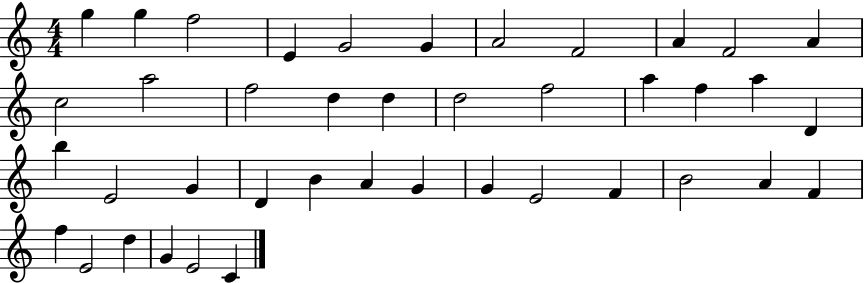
X:1
T:
M:4/4
L:1/8
K:C
g2 g2 f4 | E2 G4 G2 | A4 F4 | A2 F4 A2 |
c4 a4 | f4 d2 d2 | d4 f4 | a2 f2 a2 D2 |
b2 E4 G2 | D2 B2 A2 G2 | G2 E4 F2 | B4 A2 F2 |
f2 E4 d2 | G2 E4 C2 |]